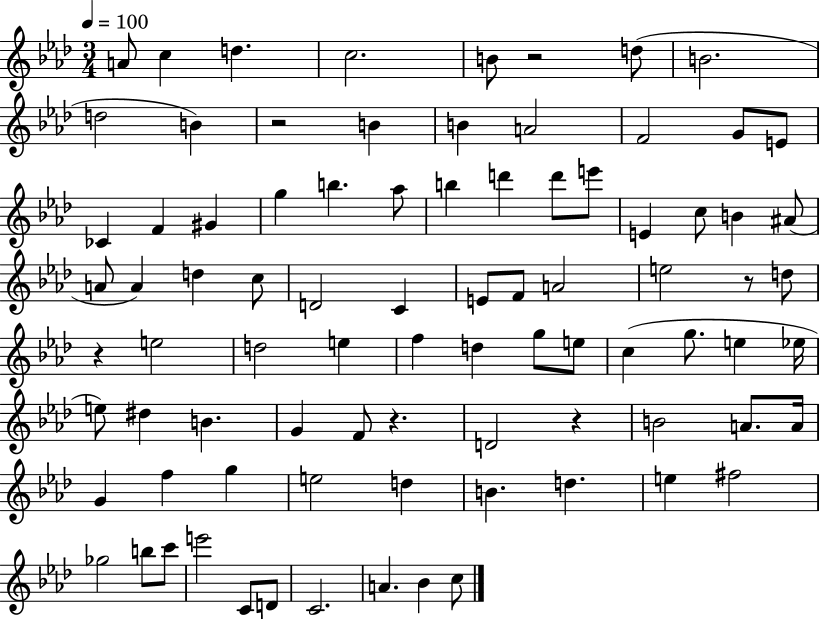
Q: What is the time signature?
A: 3/4